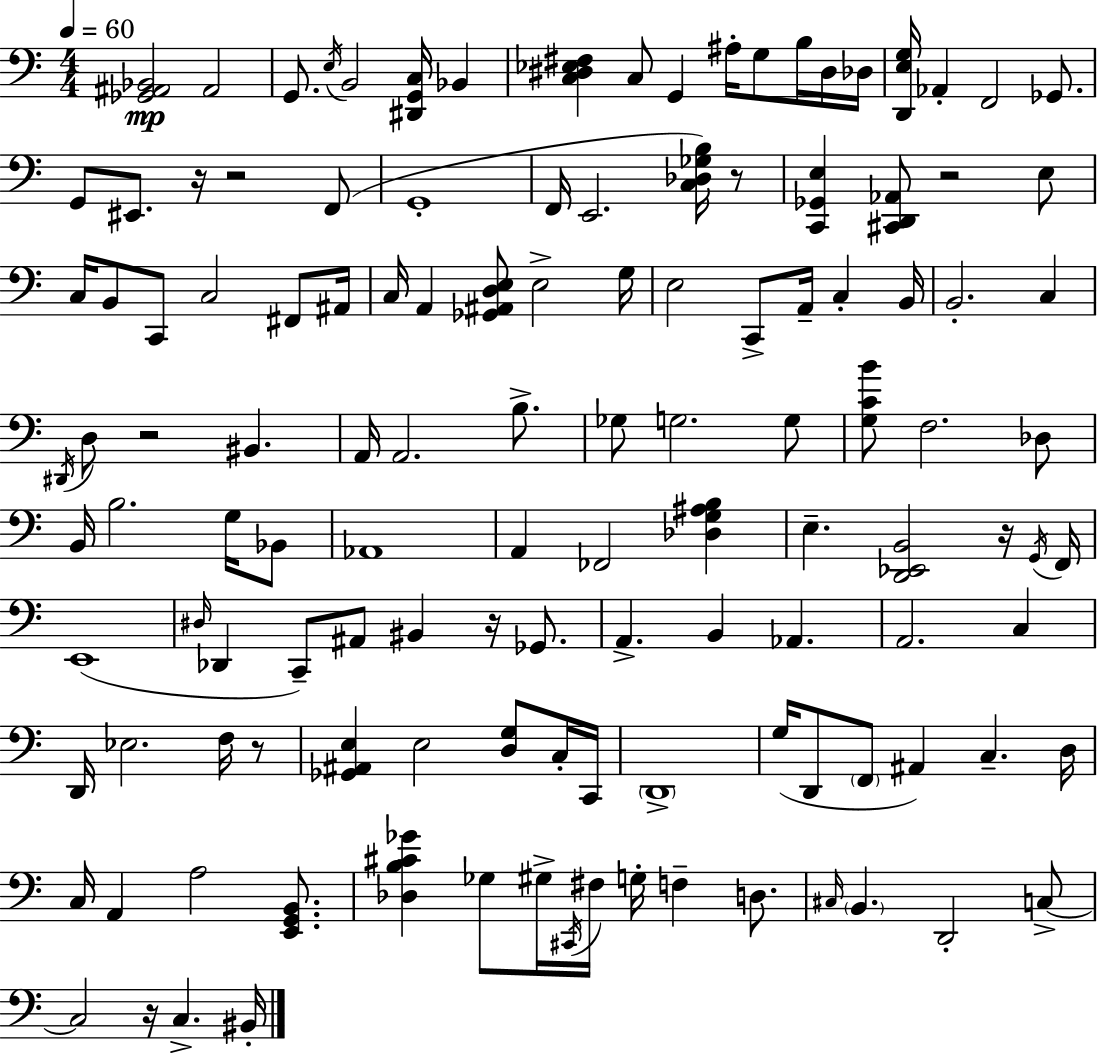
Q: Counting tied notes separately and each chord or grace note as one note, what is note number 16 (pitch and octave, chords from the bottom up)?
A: [D2,E3,G3]